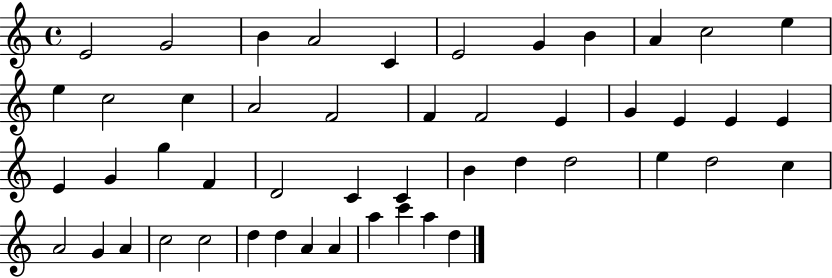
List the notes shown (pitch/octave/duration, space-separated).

E4/h G4/h B4/q A4/h C4/q E4/h G4/q B4/q A4/q C5/h E5/q E5/q C5/h C5/q A4/h F4/h F4/q F4/h E4/q G4/q E4/q E4/q E4/q E4/q G4/q G5/q F4/q D4/h C4/q C4/q B4/q D5/q D5/h E5/q D5/h C5/q A4/h G4/q A4/q C5/h C5/h D5/q D5/q A4/q A4/q A5/q C6/q A5/q D5/q